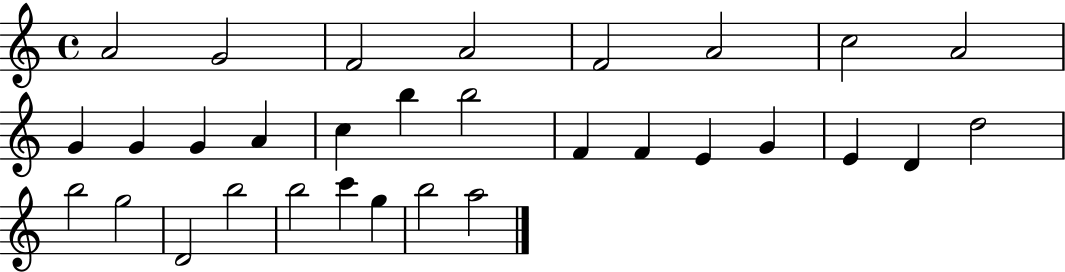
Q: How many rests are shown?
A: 0